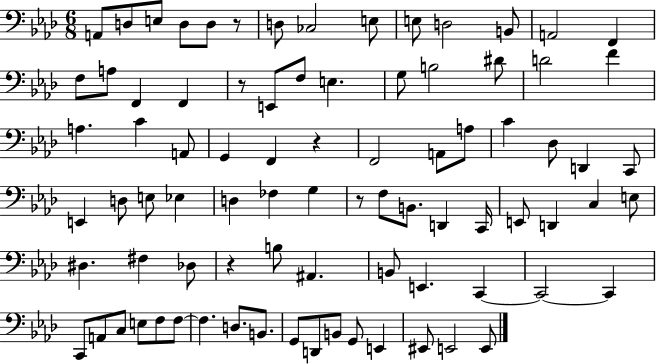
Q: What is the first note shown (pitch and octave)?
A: A2